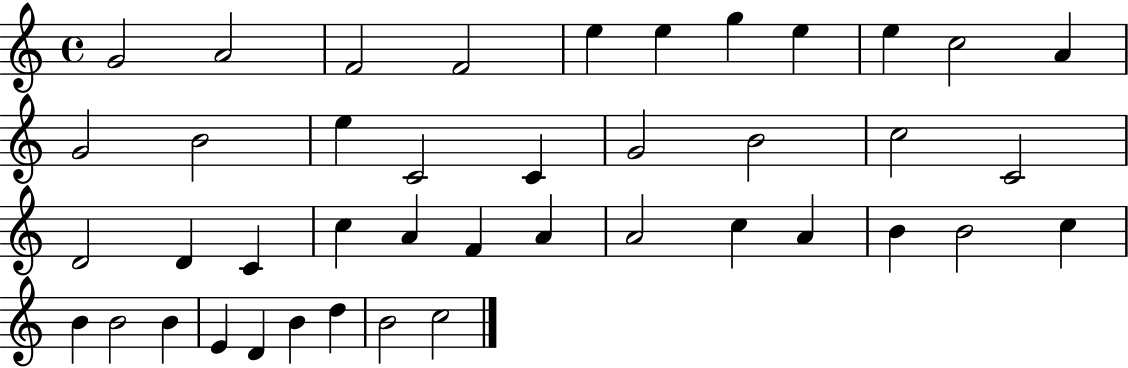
{
  \clef treble
  \time 4/4
  \defaultTimeSignature
  \key c \major
  g'2 a'2 | f'2 f'2 | e''4 e''4 g''4 e''4 | e''4 c''2 a'4 | \break g'2 b'2 | e''4 c'2 c'4 | g'2 b'2 | c''2 c'2 | \break d'2 d'4 c'4 | c''4 a'4 f'4 a'4 | a'2 c''4 a'4 | b'4 b'2 c''4 | \break b'4 b'2 b'4 | e'4 d'4 b'4 d''4 | b'2 c''2 | \bar "|."
}